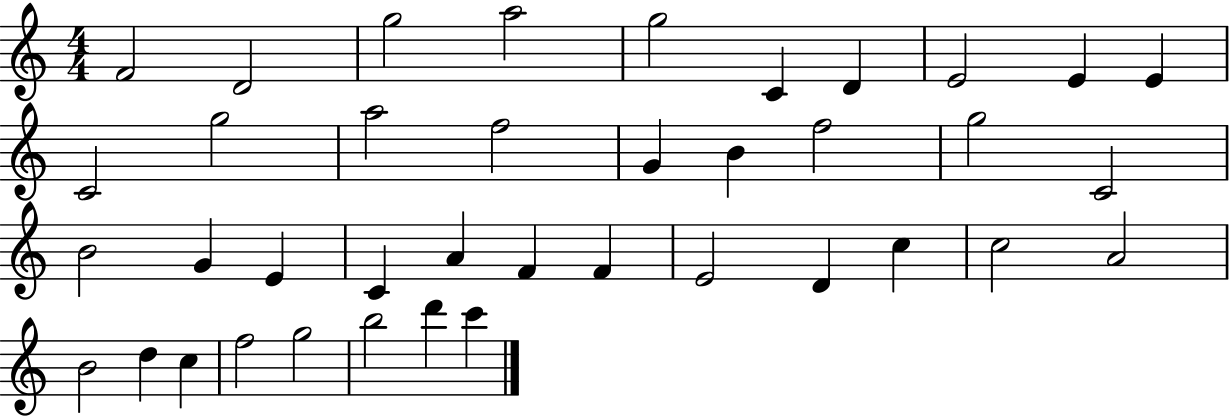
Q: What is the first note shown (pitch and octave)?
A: F4